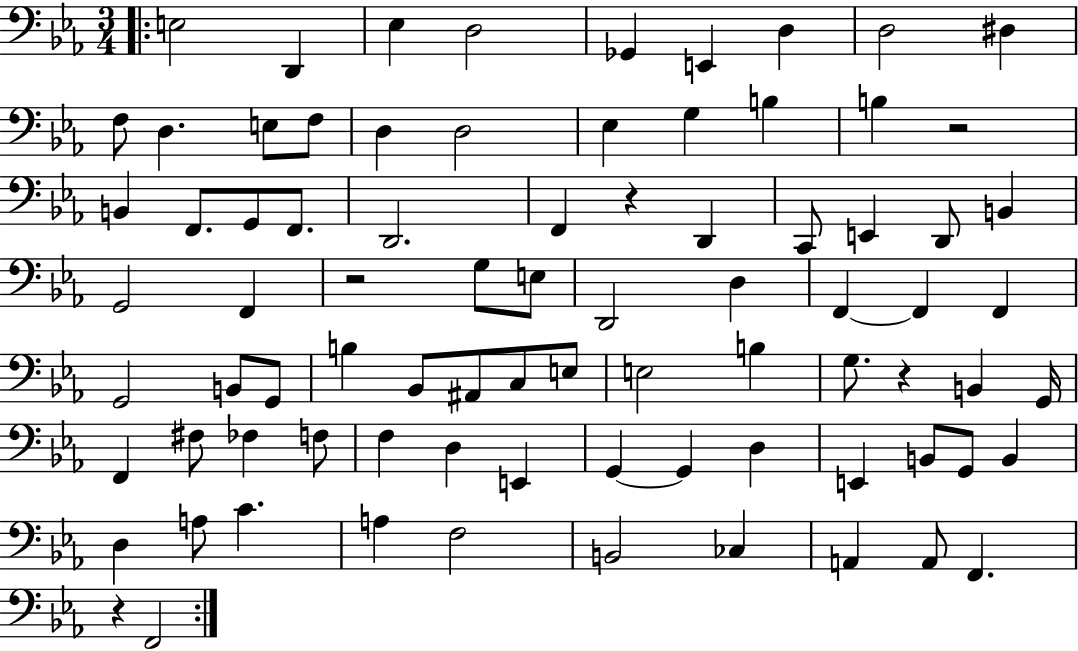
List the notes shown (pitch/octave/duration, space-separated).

E3/h D2/q Eb3/q D3/h Gb2/q E2/q D3/q D3/h D#3/q F3/e D3/q. E3/e F3/e D3/q D3/h Eb3/q G3/q B3/q B3/q R/h B2/q F2/e. G2/e F2/e. D2/h. F2/q R/q D2/q C2/e E2/q D2/e B2/q G2/h F2/q R/h G3/e E3/e D2/h D3/q F2/q F2/q F2/q G2/h B2/e G2/e B3/q Bb2/e A#2/e C3/e E3/e E3/h B3/q G3/e. R/q B2/q G2/s F2/q F#3/e Fb3/q F3/e F3/q D3/q E2/q G2/q G2/q D3/q E2/q B2/e G2/e B2/q D3/q A3/e C4/q. A3/q F3/h B2/h Cb3/q A2/q A2/e F2/q. R/q F2/h